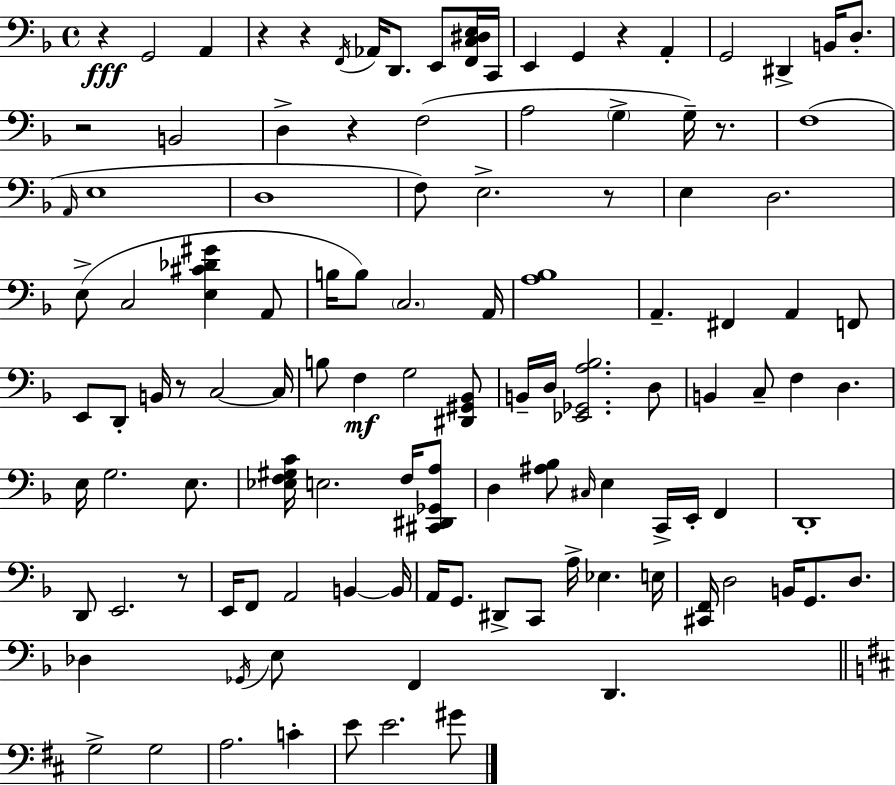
{
  \clef bass
  \time 4/4
  \defaultTimeSignature
  \key d \minor
  r4\fff g,2 a,4 | r4 r4 \acciaccatura { f,16 } aes,16 d,8. e,8 <f, c dis e>16 c,16 | e,4 g,4 r4 a,4-. | g,2 dis,4-> b,16 d8.-. | \break r2 b,2 | d4-> r4 f2( | a2 \parenthesize g4-> g16--) r8. | f1( | \break \grace { a,16 } e1 | d1 | f8) e2.-> r8 | e4 d2. | \break e8->( c2 <e cis' des' gis'>4 a,8 | b16 b8) \parenthesize c2. a,16 | <a bes>1 | a,4.-- fis,4 a,4 f,8 | \break e,8 d,8-. b,16 r8 c2~ c16 | b8 f4\mf g2 <dis, gis, bes,>8 | b,16-- d16 <ees, ges, a bes>2. d8 | b,4 c8-- f4 d4. | \break e16 g2. e8. | <ees f gis c'>16 e2. f16 <cis, dis, ges, a>8 | d4 <ais bes>8 \grace { cis16 } e4 c,16-> e,16-. f,4 | d,1-. | \break d,8 e,2. r8 | e,16 f,8 a,2 b,4~ b,16 | a,16 g,8. dis,8-> c,8 a16-> ees4. e16 | <cis, f,>16 d2 b,16 g,8. d8. | \break des4 \acciaccatura { ges,16 } e8 f,4 d,4. | \bar "||" \break \key b \minor g2-> g2 | a2. c'4-. | e'8 e'2. gis'8 | \bar "|."
}